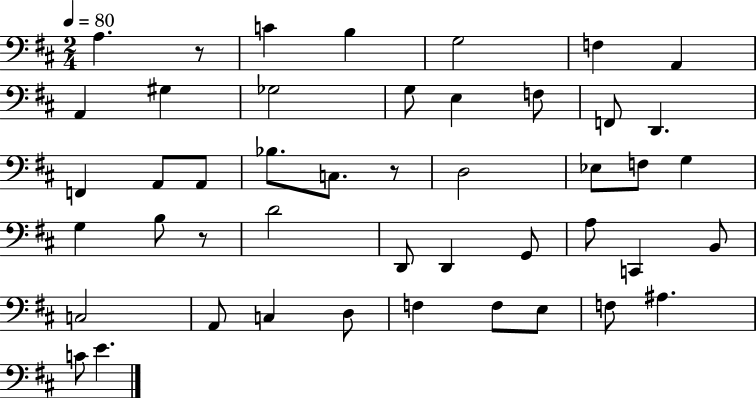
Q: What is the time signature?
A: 2/4